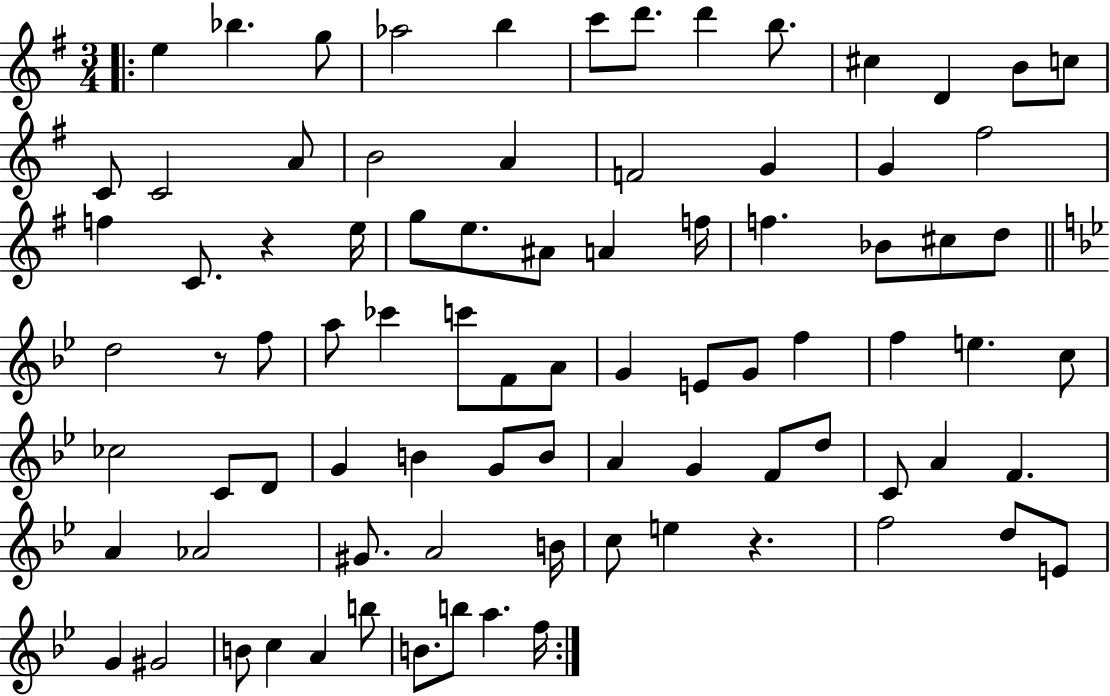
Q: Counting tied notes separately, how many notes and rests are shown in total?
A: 85